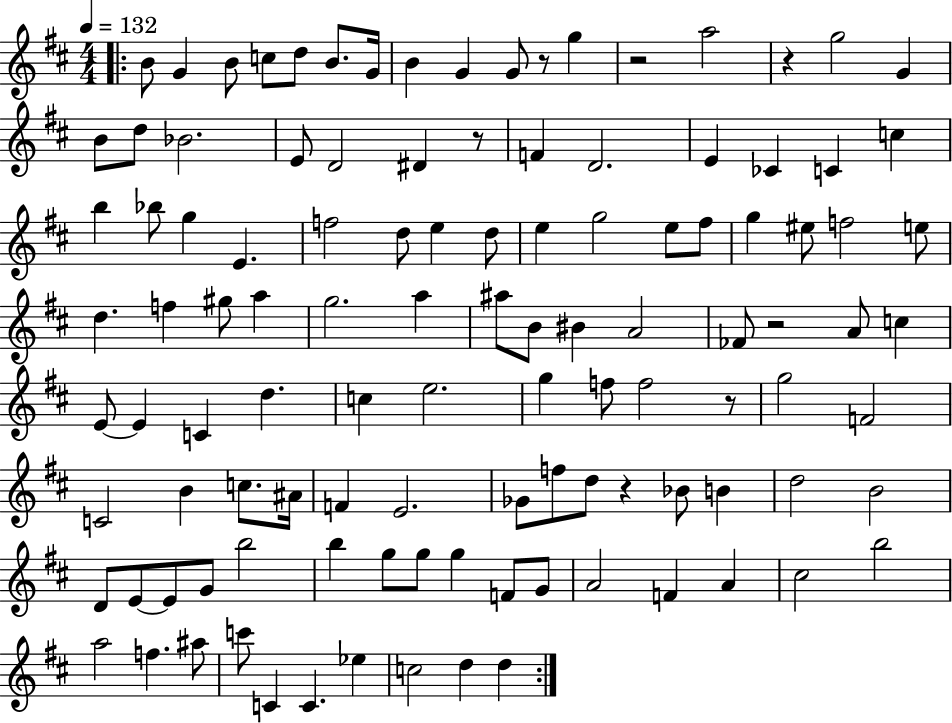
B4/e G4/q B4/e C5/e D5/e B4/e. G4/s B4/q G4/q G4/e R/e G5/q R/h A5/h R/q G5/h G4/q B4/e D5/e Bb4/h. E4/e D4/h D#4/q R/e F4/q D4/h. E4/q Cb4/q C4/q C5/q B5/q Bb5/e G5/q E4/q. F5/h D5/e E5/q D5/e E5/q G5/h E5/e F#5/e G5/q E#5/e F5/h E5/e D5/q. F5/q G#5/e A5/q G5/h. A5/q A#5/e B4/e B#4/q A4/h Fb4/e R/h A4/e C5/q E4/e E4/q C4/q D5/q. C5/q E5/h. G5/q F5/e F5/h R/e G5/h F4/h C4/h B4/q C5/e. A#4/s F4/q E4/h. Gb4/e F5/e D5/e R/q Bb4/e B4/q D5/h B4/h D4/e E4/e E4/e G4/e B5/h B5/q G5/e G5/e G5/q F4/e G4/e A4/h F4/q A4/q C#5/h B5/h A5/h F5/q. A#5/e C6/e C4/q C4/q. Eb5/q C5/h D5/q D5/q